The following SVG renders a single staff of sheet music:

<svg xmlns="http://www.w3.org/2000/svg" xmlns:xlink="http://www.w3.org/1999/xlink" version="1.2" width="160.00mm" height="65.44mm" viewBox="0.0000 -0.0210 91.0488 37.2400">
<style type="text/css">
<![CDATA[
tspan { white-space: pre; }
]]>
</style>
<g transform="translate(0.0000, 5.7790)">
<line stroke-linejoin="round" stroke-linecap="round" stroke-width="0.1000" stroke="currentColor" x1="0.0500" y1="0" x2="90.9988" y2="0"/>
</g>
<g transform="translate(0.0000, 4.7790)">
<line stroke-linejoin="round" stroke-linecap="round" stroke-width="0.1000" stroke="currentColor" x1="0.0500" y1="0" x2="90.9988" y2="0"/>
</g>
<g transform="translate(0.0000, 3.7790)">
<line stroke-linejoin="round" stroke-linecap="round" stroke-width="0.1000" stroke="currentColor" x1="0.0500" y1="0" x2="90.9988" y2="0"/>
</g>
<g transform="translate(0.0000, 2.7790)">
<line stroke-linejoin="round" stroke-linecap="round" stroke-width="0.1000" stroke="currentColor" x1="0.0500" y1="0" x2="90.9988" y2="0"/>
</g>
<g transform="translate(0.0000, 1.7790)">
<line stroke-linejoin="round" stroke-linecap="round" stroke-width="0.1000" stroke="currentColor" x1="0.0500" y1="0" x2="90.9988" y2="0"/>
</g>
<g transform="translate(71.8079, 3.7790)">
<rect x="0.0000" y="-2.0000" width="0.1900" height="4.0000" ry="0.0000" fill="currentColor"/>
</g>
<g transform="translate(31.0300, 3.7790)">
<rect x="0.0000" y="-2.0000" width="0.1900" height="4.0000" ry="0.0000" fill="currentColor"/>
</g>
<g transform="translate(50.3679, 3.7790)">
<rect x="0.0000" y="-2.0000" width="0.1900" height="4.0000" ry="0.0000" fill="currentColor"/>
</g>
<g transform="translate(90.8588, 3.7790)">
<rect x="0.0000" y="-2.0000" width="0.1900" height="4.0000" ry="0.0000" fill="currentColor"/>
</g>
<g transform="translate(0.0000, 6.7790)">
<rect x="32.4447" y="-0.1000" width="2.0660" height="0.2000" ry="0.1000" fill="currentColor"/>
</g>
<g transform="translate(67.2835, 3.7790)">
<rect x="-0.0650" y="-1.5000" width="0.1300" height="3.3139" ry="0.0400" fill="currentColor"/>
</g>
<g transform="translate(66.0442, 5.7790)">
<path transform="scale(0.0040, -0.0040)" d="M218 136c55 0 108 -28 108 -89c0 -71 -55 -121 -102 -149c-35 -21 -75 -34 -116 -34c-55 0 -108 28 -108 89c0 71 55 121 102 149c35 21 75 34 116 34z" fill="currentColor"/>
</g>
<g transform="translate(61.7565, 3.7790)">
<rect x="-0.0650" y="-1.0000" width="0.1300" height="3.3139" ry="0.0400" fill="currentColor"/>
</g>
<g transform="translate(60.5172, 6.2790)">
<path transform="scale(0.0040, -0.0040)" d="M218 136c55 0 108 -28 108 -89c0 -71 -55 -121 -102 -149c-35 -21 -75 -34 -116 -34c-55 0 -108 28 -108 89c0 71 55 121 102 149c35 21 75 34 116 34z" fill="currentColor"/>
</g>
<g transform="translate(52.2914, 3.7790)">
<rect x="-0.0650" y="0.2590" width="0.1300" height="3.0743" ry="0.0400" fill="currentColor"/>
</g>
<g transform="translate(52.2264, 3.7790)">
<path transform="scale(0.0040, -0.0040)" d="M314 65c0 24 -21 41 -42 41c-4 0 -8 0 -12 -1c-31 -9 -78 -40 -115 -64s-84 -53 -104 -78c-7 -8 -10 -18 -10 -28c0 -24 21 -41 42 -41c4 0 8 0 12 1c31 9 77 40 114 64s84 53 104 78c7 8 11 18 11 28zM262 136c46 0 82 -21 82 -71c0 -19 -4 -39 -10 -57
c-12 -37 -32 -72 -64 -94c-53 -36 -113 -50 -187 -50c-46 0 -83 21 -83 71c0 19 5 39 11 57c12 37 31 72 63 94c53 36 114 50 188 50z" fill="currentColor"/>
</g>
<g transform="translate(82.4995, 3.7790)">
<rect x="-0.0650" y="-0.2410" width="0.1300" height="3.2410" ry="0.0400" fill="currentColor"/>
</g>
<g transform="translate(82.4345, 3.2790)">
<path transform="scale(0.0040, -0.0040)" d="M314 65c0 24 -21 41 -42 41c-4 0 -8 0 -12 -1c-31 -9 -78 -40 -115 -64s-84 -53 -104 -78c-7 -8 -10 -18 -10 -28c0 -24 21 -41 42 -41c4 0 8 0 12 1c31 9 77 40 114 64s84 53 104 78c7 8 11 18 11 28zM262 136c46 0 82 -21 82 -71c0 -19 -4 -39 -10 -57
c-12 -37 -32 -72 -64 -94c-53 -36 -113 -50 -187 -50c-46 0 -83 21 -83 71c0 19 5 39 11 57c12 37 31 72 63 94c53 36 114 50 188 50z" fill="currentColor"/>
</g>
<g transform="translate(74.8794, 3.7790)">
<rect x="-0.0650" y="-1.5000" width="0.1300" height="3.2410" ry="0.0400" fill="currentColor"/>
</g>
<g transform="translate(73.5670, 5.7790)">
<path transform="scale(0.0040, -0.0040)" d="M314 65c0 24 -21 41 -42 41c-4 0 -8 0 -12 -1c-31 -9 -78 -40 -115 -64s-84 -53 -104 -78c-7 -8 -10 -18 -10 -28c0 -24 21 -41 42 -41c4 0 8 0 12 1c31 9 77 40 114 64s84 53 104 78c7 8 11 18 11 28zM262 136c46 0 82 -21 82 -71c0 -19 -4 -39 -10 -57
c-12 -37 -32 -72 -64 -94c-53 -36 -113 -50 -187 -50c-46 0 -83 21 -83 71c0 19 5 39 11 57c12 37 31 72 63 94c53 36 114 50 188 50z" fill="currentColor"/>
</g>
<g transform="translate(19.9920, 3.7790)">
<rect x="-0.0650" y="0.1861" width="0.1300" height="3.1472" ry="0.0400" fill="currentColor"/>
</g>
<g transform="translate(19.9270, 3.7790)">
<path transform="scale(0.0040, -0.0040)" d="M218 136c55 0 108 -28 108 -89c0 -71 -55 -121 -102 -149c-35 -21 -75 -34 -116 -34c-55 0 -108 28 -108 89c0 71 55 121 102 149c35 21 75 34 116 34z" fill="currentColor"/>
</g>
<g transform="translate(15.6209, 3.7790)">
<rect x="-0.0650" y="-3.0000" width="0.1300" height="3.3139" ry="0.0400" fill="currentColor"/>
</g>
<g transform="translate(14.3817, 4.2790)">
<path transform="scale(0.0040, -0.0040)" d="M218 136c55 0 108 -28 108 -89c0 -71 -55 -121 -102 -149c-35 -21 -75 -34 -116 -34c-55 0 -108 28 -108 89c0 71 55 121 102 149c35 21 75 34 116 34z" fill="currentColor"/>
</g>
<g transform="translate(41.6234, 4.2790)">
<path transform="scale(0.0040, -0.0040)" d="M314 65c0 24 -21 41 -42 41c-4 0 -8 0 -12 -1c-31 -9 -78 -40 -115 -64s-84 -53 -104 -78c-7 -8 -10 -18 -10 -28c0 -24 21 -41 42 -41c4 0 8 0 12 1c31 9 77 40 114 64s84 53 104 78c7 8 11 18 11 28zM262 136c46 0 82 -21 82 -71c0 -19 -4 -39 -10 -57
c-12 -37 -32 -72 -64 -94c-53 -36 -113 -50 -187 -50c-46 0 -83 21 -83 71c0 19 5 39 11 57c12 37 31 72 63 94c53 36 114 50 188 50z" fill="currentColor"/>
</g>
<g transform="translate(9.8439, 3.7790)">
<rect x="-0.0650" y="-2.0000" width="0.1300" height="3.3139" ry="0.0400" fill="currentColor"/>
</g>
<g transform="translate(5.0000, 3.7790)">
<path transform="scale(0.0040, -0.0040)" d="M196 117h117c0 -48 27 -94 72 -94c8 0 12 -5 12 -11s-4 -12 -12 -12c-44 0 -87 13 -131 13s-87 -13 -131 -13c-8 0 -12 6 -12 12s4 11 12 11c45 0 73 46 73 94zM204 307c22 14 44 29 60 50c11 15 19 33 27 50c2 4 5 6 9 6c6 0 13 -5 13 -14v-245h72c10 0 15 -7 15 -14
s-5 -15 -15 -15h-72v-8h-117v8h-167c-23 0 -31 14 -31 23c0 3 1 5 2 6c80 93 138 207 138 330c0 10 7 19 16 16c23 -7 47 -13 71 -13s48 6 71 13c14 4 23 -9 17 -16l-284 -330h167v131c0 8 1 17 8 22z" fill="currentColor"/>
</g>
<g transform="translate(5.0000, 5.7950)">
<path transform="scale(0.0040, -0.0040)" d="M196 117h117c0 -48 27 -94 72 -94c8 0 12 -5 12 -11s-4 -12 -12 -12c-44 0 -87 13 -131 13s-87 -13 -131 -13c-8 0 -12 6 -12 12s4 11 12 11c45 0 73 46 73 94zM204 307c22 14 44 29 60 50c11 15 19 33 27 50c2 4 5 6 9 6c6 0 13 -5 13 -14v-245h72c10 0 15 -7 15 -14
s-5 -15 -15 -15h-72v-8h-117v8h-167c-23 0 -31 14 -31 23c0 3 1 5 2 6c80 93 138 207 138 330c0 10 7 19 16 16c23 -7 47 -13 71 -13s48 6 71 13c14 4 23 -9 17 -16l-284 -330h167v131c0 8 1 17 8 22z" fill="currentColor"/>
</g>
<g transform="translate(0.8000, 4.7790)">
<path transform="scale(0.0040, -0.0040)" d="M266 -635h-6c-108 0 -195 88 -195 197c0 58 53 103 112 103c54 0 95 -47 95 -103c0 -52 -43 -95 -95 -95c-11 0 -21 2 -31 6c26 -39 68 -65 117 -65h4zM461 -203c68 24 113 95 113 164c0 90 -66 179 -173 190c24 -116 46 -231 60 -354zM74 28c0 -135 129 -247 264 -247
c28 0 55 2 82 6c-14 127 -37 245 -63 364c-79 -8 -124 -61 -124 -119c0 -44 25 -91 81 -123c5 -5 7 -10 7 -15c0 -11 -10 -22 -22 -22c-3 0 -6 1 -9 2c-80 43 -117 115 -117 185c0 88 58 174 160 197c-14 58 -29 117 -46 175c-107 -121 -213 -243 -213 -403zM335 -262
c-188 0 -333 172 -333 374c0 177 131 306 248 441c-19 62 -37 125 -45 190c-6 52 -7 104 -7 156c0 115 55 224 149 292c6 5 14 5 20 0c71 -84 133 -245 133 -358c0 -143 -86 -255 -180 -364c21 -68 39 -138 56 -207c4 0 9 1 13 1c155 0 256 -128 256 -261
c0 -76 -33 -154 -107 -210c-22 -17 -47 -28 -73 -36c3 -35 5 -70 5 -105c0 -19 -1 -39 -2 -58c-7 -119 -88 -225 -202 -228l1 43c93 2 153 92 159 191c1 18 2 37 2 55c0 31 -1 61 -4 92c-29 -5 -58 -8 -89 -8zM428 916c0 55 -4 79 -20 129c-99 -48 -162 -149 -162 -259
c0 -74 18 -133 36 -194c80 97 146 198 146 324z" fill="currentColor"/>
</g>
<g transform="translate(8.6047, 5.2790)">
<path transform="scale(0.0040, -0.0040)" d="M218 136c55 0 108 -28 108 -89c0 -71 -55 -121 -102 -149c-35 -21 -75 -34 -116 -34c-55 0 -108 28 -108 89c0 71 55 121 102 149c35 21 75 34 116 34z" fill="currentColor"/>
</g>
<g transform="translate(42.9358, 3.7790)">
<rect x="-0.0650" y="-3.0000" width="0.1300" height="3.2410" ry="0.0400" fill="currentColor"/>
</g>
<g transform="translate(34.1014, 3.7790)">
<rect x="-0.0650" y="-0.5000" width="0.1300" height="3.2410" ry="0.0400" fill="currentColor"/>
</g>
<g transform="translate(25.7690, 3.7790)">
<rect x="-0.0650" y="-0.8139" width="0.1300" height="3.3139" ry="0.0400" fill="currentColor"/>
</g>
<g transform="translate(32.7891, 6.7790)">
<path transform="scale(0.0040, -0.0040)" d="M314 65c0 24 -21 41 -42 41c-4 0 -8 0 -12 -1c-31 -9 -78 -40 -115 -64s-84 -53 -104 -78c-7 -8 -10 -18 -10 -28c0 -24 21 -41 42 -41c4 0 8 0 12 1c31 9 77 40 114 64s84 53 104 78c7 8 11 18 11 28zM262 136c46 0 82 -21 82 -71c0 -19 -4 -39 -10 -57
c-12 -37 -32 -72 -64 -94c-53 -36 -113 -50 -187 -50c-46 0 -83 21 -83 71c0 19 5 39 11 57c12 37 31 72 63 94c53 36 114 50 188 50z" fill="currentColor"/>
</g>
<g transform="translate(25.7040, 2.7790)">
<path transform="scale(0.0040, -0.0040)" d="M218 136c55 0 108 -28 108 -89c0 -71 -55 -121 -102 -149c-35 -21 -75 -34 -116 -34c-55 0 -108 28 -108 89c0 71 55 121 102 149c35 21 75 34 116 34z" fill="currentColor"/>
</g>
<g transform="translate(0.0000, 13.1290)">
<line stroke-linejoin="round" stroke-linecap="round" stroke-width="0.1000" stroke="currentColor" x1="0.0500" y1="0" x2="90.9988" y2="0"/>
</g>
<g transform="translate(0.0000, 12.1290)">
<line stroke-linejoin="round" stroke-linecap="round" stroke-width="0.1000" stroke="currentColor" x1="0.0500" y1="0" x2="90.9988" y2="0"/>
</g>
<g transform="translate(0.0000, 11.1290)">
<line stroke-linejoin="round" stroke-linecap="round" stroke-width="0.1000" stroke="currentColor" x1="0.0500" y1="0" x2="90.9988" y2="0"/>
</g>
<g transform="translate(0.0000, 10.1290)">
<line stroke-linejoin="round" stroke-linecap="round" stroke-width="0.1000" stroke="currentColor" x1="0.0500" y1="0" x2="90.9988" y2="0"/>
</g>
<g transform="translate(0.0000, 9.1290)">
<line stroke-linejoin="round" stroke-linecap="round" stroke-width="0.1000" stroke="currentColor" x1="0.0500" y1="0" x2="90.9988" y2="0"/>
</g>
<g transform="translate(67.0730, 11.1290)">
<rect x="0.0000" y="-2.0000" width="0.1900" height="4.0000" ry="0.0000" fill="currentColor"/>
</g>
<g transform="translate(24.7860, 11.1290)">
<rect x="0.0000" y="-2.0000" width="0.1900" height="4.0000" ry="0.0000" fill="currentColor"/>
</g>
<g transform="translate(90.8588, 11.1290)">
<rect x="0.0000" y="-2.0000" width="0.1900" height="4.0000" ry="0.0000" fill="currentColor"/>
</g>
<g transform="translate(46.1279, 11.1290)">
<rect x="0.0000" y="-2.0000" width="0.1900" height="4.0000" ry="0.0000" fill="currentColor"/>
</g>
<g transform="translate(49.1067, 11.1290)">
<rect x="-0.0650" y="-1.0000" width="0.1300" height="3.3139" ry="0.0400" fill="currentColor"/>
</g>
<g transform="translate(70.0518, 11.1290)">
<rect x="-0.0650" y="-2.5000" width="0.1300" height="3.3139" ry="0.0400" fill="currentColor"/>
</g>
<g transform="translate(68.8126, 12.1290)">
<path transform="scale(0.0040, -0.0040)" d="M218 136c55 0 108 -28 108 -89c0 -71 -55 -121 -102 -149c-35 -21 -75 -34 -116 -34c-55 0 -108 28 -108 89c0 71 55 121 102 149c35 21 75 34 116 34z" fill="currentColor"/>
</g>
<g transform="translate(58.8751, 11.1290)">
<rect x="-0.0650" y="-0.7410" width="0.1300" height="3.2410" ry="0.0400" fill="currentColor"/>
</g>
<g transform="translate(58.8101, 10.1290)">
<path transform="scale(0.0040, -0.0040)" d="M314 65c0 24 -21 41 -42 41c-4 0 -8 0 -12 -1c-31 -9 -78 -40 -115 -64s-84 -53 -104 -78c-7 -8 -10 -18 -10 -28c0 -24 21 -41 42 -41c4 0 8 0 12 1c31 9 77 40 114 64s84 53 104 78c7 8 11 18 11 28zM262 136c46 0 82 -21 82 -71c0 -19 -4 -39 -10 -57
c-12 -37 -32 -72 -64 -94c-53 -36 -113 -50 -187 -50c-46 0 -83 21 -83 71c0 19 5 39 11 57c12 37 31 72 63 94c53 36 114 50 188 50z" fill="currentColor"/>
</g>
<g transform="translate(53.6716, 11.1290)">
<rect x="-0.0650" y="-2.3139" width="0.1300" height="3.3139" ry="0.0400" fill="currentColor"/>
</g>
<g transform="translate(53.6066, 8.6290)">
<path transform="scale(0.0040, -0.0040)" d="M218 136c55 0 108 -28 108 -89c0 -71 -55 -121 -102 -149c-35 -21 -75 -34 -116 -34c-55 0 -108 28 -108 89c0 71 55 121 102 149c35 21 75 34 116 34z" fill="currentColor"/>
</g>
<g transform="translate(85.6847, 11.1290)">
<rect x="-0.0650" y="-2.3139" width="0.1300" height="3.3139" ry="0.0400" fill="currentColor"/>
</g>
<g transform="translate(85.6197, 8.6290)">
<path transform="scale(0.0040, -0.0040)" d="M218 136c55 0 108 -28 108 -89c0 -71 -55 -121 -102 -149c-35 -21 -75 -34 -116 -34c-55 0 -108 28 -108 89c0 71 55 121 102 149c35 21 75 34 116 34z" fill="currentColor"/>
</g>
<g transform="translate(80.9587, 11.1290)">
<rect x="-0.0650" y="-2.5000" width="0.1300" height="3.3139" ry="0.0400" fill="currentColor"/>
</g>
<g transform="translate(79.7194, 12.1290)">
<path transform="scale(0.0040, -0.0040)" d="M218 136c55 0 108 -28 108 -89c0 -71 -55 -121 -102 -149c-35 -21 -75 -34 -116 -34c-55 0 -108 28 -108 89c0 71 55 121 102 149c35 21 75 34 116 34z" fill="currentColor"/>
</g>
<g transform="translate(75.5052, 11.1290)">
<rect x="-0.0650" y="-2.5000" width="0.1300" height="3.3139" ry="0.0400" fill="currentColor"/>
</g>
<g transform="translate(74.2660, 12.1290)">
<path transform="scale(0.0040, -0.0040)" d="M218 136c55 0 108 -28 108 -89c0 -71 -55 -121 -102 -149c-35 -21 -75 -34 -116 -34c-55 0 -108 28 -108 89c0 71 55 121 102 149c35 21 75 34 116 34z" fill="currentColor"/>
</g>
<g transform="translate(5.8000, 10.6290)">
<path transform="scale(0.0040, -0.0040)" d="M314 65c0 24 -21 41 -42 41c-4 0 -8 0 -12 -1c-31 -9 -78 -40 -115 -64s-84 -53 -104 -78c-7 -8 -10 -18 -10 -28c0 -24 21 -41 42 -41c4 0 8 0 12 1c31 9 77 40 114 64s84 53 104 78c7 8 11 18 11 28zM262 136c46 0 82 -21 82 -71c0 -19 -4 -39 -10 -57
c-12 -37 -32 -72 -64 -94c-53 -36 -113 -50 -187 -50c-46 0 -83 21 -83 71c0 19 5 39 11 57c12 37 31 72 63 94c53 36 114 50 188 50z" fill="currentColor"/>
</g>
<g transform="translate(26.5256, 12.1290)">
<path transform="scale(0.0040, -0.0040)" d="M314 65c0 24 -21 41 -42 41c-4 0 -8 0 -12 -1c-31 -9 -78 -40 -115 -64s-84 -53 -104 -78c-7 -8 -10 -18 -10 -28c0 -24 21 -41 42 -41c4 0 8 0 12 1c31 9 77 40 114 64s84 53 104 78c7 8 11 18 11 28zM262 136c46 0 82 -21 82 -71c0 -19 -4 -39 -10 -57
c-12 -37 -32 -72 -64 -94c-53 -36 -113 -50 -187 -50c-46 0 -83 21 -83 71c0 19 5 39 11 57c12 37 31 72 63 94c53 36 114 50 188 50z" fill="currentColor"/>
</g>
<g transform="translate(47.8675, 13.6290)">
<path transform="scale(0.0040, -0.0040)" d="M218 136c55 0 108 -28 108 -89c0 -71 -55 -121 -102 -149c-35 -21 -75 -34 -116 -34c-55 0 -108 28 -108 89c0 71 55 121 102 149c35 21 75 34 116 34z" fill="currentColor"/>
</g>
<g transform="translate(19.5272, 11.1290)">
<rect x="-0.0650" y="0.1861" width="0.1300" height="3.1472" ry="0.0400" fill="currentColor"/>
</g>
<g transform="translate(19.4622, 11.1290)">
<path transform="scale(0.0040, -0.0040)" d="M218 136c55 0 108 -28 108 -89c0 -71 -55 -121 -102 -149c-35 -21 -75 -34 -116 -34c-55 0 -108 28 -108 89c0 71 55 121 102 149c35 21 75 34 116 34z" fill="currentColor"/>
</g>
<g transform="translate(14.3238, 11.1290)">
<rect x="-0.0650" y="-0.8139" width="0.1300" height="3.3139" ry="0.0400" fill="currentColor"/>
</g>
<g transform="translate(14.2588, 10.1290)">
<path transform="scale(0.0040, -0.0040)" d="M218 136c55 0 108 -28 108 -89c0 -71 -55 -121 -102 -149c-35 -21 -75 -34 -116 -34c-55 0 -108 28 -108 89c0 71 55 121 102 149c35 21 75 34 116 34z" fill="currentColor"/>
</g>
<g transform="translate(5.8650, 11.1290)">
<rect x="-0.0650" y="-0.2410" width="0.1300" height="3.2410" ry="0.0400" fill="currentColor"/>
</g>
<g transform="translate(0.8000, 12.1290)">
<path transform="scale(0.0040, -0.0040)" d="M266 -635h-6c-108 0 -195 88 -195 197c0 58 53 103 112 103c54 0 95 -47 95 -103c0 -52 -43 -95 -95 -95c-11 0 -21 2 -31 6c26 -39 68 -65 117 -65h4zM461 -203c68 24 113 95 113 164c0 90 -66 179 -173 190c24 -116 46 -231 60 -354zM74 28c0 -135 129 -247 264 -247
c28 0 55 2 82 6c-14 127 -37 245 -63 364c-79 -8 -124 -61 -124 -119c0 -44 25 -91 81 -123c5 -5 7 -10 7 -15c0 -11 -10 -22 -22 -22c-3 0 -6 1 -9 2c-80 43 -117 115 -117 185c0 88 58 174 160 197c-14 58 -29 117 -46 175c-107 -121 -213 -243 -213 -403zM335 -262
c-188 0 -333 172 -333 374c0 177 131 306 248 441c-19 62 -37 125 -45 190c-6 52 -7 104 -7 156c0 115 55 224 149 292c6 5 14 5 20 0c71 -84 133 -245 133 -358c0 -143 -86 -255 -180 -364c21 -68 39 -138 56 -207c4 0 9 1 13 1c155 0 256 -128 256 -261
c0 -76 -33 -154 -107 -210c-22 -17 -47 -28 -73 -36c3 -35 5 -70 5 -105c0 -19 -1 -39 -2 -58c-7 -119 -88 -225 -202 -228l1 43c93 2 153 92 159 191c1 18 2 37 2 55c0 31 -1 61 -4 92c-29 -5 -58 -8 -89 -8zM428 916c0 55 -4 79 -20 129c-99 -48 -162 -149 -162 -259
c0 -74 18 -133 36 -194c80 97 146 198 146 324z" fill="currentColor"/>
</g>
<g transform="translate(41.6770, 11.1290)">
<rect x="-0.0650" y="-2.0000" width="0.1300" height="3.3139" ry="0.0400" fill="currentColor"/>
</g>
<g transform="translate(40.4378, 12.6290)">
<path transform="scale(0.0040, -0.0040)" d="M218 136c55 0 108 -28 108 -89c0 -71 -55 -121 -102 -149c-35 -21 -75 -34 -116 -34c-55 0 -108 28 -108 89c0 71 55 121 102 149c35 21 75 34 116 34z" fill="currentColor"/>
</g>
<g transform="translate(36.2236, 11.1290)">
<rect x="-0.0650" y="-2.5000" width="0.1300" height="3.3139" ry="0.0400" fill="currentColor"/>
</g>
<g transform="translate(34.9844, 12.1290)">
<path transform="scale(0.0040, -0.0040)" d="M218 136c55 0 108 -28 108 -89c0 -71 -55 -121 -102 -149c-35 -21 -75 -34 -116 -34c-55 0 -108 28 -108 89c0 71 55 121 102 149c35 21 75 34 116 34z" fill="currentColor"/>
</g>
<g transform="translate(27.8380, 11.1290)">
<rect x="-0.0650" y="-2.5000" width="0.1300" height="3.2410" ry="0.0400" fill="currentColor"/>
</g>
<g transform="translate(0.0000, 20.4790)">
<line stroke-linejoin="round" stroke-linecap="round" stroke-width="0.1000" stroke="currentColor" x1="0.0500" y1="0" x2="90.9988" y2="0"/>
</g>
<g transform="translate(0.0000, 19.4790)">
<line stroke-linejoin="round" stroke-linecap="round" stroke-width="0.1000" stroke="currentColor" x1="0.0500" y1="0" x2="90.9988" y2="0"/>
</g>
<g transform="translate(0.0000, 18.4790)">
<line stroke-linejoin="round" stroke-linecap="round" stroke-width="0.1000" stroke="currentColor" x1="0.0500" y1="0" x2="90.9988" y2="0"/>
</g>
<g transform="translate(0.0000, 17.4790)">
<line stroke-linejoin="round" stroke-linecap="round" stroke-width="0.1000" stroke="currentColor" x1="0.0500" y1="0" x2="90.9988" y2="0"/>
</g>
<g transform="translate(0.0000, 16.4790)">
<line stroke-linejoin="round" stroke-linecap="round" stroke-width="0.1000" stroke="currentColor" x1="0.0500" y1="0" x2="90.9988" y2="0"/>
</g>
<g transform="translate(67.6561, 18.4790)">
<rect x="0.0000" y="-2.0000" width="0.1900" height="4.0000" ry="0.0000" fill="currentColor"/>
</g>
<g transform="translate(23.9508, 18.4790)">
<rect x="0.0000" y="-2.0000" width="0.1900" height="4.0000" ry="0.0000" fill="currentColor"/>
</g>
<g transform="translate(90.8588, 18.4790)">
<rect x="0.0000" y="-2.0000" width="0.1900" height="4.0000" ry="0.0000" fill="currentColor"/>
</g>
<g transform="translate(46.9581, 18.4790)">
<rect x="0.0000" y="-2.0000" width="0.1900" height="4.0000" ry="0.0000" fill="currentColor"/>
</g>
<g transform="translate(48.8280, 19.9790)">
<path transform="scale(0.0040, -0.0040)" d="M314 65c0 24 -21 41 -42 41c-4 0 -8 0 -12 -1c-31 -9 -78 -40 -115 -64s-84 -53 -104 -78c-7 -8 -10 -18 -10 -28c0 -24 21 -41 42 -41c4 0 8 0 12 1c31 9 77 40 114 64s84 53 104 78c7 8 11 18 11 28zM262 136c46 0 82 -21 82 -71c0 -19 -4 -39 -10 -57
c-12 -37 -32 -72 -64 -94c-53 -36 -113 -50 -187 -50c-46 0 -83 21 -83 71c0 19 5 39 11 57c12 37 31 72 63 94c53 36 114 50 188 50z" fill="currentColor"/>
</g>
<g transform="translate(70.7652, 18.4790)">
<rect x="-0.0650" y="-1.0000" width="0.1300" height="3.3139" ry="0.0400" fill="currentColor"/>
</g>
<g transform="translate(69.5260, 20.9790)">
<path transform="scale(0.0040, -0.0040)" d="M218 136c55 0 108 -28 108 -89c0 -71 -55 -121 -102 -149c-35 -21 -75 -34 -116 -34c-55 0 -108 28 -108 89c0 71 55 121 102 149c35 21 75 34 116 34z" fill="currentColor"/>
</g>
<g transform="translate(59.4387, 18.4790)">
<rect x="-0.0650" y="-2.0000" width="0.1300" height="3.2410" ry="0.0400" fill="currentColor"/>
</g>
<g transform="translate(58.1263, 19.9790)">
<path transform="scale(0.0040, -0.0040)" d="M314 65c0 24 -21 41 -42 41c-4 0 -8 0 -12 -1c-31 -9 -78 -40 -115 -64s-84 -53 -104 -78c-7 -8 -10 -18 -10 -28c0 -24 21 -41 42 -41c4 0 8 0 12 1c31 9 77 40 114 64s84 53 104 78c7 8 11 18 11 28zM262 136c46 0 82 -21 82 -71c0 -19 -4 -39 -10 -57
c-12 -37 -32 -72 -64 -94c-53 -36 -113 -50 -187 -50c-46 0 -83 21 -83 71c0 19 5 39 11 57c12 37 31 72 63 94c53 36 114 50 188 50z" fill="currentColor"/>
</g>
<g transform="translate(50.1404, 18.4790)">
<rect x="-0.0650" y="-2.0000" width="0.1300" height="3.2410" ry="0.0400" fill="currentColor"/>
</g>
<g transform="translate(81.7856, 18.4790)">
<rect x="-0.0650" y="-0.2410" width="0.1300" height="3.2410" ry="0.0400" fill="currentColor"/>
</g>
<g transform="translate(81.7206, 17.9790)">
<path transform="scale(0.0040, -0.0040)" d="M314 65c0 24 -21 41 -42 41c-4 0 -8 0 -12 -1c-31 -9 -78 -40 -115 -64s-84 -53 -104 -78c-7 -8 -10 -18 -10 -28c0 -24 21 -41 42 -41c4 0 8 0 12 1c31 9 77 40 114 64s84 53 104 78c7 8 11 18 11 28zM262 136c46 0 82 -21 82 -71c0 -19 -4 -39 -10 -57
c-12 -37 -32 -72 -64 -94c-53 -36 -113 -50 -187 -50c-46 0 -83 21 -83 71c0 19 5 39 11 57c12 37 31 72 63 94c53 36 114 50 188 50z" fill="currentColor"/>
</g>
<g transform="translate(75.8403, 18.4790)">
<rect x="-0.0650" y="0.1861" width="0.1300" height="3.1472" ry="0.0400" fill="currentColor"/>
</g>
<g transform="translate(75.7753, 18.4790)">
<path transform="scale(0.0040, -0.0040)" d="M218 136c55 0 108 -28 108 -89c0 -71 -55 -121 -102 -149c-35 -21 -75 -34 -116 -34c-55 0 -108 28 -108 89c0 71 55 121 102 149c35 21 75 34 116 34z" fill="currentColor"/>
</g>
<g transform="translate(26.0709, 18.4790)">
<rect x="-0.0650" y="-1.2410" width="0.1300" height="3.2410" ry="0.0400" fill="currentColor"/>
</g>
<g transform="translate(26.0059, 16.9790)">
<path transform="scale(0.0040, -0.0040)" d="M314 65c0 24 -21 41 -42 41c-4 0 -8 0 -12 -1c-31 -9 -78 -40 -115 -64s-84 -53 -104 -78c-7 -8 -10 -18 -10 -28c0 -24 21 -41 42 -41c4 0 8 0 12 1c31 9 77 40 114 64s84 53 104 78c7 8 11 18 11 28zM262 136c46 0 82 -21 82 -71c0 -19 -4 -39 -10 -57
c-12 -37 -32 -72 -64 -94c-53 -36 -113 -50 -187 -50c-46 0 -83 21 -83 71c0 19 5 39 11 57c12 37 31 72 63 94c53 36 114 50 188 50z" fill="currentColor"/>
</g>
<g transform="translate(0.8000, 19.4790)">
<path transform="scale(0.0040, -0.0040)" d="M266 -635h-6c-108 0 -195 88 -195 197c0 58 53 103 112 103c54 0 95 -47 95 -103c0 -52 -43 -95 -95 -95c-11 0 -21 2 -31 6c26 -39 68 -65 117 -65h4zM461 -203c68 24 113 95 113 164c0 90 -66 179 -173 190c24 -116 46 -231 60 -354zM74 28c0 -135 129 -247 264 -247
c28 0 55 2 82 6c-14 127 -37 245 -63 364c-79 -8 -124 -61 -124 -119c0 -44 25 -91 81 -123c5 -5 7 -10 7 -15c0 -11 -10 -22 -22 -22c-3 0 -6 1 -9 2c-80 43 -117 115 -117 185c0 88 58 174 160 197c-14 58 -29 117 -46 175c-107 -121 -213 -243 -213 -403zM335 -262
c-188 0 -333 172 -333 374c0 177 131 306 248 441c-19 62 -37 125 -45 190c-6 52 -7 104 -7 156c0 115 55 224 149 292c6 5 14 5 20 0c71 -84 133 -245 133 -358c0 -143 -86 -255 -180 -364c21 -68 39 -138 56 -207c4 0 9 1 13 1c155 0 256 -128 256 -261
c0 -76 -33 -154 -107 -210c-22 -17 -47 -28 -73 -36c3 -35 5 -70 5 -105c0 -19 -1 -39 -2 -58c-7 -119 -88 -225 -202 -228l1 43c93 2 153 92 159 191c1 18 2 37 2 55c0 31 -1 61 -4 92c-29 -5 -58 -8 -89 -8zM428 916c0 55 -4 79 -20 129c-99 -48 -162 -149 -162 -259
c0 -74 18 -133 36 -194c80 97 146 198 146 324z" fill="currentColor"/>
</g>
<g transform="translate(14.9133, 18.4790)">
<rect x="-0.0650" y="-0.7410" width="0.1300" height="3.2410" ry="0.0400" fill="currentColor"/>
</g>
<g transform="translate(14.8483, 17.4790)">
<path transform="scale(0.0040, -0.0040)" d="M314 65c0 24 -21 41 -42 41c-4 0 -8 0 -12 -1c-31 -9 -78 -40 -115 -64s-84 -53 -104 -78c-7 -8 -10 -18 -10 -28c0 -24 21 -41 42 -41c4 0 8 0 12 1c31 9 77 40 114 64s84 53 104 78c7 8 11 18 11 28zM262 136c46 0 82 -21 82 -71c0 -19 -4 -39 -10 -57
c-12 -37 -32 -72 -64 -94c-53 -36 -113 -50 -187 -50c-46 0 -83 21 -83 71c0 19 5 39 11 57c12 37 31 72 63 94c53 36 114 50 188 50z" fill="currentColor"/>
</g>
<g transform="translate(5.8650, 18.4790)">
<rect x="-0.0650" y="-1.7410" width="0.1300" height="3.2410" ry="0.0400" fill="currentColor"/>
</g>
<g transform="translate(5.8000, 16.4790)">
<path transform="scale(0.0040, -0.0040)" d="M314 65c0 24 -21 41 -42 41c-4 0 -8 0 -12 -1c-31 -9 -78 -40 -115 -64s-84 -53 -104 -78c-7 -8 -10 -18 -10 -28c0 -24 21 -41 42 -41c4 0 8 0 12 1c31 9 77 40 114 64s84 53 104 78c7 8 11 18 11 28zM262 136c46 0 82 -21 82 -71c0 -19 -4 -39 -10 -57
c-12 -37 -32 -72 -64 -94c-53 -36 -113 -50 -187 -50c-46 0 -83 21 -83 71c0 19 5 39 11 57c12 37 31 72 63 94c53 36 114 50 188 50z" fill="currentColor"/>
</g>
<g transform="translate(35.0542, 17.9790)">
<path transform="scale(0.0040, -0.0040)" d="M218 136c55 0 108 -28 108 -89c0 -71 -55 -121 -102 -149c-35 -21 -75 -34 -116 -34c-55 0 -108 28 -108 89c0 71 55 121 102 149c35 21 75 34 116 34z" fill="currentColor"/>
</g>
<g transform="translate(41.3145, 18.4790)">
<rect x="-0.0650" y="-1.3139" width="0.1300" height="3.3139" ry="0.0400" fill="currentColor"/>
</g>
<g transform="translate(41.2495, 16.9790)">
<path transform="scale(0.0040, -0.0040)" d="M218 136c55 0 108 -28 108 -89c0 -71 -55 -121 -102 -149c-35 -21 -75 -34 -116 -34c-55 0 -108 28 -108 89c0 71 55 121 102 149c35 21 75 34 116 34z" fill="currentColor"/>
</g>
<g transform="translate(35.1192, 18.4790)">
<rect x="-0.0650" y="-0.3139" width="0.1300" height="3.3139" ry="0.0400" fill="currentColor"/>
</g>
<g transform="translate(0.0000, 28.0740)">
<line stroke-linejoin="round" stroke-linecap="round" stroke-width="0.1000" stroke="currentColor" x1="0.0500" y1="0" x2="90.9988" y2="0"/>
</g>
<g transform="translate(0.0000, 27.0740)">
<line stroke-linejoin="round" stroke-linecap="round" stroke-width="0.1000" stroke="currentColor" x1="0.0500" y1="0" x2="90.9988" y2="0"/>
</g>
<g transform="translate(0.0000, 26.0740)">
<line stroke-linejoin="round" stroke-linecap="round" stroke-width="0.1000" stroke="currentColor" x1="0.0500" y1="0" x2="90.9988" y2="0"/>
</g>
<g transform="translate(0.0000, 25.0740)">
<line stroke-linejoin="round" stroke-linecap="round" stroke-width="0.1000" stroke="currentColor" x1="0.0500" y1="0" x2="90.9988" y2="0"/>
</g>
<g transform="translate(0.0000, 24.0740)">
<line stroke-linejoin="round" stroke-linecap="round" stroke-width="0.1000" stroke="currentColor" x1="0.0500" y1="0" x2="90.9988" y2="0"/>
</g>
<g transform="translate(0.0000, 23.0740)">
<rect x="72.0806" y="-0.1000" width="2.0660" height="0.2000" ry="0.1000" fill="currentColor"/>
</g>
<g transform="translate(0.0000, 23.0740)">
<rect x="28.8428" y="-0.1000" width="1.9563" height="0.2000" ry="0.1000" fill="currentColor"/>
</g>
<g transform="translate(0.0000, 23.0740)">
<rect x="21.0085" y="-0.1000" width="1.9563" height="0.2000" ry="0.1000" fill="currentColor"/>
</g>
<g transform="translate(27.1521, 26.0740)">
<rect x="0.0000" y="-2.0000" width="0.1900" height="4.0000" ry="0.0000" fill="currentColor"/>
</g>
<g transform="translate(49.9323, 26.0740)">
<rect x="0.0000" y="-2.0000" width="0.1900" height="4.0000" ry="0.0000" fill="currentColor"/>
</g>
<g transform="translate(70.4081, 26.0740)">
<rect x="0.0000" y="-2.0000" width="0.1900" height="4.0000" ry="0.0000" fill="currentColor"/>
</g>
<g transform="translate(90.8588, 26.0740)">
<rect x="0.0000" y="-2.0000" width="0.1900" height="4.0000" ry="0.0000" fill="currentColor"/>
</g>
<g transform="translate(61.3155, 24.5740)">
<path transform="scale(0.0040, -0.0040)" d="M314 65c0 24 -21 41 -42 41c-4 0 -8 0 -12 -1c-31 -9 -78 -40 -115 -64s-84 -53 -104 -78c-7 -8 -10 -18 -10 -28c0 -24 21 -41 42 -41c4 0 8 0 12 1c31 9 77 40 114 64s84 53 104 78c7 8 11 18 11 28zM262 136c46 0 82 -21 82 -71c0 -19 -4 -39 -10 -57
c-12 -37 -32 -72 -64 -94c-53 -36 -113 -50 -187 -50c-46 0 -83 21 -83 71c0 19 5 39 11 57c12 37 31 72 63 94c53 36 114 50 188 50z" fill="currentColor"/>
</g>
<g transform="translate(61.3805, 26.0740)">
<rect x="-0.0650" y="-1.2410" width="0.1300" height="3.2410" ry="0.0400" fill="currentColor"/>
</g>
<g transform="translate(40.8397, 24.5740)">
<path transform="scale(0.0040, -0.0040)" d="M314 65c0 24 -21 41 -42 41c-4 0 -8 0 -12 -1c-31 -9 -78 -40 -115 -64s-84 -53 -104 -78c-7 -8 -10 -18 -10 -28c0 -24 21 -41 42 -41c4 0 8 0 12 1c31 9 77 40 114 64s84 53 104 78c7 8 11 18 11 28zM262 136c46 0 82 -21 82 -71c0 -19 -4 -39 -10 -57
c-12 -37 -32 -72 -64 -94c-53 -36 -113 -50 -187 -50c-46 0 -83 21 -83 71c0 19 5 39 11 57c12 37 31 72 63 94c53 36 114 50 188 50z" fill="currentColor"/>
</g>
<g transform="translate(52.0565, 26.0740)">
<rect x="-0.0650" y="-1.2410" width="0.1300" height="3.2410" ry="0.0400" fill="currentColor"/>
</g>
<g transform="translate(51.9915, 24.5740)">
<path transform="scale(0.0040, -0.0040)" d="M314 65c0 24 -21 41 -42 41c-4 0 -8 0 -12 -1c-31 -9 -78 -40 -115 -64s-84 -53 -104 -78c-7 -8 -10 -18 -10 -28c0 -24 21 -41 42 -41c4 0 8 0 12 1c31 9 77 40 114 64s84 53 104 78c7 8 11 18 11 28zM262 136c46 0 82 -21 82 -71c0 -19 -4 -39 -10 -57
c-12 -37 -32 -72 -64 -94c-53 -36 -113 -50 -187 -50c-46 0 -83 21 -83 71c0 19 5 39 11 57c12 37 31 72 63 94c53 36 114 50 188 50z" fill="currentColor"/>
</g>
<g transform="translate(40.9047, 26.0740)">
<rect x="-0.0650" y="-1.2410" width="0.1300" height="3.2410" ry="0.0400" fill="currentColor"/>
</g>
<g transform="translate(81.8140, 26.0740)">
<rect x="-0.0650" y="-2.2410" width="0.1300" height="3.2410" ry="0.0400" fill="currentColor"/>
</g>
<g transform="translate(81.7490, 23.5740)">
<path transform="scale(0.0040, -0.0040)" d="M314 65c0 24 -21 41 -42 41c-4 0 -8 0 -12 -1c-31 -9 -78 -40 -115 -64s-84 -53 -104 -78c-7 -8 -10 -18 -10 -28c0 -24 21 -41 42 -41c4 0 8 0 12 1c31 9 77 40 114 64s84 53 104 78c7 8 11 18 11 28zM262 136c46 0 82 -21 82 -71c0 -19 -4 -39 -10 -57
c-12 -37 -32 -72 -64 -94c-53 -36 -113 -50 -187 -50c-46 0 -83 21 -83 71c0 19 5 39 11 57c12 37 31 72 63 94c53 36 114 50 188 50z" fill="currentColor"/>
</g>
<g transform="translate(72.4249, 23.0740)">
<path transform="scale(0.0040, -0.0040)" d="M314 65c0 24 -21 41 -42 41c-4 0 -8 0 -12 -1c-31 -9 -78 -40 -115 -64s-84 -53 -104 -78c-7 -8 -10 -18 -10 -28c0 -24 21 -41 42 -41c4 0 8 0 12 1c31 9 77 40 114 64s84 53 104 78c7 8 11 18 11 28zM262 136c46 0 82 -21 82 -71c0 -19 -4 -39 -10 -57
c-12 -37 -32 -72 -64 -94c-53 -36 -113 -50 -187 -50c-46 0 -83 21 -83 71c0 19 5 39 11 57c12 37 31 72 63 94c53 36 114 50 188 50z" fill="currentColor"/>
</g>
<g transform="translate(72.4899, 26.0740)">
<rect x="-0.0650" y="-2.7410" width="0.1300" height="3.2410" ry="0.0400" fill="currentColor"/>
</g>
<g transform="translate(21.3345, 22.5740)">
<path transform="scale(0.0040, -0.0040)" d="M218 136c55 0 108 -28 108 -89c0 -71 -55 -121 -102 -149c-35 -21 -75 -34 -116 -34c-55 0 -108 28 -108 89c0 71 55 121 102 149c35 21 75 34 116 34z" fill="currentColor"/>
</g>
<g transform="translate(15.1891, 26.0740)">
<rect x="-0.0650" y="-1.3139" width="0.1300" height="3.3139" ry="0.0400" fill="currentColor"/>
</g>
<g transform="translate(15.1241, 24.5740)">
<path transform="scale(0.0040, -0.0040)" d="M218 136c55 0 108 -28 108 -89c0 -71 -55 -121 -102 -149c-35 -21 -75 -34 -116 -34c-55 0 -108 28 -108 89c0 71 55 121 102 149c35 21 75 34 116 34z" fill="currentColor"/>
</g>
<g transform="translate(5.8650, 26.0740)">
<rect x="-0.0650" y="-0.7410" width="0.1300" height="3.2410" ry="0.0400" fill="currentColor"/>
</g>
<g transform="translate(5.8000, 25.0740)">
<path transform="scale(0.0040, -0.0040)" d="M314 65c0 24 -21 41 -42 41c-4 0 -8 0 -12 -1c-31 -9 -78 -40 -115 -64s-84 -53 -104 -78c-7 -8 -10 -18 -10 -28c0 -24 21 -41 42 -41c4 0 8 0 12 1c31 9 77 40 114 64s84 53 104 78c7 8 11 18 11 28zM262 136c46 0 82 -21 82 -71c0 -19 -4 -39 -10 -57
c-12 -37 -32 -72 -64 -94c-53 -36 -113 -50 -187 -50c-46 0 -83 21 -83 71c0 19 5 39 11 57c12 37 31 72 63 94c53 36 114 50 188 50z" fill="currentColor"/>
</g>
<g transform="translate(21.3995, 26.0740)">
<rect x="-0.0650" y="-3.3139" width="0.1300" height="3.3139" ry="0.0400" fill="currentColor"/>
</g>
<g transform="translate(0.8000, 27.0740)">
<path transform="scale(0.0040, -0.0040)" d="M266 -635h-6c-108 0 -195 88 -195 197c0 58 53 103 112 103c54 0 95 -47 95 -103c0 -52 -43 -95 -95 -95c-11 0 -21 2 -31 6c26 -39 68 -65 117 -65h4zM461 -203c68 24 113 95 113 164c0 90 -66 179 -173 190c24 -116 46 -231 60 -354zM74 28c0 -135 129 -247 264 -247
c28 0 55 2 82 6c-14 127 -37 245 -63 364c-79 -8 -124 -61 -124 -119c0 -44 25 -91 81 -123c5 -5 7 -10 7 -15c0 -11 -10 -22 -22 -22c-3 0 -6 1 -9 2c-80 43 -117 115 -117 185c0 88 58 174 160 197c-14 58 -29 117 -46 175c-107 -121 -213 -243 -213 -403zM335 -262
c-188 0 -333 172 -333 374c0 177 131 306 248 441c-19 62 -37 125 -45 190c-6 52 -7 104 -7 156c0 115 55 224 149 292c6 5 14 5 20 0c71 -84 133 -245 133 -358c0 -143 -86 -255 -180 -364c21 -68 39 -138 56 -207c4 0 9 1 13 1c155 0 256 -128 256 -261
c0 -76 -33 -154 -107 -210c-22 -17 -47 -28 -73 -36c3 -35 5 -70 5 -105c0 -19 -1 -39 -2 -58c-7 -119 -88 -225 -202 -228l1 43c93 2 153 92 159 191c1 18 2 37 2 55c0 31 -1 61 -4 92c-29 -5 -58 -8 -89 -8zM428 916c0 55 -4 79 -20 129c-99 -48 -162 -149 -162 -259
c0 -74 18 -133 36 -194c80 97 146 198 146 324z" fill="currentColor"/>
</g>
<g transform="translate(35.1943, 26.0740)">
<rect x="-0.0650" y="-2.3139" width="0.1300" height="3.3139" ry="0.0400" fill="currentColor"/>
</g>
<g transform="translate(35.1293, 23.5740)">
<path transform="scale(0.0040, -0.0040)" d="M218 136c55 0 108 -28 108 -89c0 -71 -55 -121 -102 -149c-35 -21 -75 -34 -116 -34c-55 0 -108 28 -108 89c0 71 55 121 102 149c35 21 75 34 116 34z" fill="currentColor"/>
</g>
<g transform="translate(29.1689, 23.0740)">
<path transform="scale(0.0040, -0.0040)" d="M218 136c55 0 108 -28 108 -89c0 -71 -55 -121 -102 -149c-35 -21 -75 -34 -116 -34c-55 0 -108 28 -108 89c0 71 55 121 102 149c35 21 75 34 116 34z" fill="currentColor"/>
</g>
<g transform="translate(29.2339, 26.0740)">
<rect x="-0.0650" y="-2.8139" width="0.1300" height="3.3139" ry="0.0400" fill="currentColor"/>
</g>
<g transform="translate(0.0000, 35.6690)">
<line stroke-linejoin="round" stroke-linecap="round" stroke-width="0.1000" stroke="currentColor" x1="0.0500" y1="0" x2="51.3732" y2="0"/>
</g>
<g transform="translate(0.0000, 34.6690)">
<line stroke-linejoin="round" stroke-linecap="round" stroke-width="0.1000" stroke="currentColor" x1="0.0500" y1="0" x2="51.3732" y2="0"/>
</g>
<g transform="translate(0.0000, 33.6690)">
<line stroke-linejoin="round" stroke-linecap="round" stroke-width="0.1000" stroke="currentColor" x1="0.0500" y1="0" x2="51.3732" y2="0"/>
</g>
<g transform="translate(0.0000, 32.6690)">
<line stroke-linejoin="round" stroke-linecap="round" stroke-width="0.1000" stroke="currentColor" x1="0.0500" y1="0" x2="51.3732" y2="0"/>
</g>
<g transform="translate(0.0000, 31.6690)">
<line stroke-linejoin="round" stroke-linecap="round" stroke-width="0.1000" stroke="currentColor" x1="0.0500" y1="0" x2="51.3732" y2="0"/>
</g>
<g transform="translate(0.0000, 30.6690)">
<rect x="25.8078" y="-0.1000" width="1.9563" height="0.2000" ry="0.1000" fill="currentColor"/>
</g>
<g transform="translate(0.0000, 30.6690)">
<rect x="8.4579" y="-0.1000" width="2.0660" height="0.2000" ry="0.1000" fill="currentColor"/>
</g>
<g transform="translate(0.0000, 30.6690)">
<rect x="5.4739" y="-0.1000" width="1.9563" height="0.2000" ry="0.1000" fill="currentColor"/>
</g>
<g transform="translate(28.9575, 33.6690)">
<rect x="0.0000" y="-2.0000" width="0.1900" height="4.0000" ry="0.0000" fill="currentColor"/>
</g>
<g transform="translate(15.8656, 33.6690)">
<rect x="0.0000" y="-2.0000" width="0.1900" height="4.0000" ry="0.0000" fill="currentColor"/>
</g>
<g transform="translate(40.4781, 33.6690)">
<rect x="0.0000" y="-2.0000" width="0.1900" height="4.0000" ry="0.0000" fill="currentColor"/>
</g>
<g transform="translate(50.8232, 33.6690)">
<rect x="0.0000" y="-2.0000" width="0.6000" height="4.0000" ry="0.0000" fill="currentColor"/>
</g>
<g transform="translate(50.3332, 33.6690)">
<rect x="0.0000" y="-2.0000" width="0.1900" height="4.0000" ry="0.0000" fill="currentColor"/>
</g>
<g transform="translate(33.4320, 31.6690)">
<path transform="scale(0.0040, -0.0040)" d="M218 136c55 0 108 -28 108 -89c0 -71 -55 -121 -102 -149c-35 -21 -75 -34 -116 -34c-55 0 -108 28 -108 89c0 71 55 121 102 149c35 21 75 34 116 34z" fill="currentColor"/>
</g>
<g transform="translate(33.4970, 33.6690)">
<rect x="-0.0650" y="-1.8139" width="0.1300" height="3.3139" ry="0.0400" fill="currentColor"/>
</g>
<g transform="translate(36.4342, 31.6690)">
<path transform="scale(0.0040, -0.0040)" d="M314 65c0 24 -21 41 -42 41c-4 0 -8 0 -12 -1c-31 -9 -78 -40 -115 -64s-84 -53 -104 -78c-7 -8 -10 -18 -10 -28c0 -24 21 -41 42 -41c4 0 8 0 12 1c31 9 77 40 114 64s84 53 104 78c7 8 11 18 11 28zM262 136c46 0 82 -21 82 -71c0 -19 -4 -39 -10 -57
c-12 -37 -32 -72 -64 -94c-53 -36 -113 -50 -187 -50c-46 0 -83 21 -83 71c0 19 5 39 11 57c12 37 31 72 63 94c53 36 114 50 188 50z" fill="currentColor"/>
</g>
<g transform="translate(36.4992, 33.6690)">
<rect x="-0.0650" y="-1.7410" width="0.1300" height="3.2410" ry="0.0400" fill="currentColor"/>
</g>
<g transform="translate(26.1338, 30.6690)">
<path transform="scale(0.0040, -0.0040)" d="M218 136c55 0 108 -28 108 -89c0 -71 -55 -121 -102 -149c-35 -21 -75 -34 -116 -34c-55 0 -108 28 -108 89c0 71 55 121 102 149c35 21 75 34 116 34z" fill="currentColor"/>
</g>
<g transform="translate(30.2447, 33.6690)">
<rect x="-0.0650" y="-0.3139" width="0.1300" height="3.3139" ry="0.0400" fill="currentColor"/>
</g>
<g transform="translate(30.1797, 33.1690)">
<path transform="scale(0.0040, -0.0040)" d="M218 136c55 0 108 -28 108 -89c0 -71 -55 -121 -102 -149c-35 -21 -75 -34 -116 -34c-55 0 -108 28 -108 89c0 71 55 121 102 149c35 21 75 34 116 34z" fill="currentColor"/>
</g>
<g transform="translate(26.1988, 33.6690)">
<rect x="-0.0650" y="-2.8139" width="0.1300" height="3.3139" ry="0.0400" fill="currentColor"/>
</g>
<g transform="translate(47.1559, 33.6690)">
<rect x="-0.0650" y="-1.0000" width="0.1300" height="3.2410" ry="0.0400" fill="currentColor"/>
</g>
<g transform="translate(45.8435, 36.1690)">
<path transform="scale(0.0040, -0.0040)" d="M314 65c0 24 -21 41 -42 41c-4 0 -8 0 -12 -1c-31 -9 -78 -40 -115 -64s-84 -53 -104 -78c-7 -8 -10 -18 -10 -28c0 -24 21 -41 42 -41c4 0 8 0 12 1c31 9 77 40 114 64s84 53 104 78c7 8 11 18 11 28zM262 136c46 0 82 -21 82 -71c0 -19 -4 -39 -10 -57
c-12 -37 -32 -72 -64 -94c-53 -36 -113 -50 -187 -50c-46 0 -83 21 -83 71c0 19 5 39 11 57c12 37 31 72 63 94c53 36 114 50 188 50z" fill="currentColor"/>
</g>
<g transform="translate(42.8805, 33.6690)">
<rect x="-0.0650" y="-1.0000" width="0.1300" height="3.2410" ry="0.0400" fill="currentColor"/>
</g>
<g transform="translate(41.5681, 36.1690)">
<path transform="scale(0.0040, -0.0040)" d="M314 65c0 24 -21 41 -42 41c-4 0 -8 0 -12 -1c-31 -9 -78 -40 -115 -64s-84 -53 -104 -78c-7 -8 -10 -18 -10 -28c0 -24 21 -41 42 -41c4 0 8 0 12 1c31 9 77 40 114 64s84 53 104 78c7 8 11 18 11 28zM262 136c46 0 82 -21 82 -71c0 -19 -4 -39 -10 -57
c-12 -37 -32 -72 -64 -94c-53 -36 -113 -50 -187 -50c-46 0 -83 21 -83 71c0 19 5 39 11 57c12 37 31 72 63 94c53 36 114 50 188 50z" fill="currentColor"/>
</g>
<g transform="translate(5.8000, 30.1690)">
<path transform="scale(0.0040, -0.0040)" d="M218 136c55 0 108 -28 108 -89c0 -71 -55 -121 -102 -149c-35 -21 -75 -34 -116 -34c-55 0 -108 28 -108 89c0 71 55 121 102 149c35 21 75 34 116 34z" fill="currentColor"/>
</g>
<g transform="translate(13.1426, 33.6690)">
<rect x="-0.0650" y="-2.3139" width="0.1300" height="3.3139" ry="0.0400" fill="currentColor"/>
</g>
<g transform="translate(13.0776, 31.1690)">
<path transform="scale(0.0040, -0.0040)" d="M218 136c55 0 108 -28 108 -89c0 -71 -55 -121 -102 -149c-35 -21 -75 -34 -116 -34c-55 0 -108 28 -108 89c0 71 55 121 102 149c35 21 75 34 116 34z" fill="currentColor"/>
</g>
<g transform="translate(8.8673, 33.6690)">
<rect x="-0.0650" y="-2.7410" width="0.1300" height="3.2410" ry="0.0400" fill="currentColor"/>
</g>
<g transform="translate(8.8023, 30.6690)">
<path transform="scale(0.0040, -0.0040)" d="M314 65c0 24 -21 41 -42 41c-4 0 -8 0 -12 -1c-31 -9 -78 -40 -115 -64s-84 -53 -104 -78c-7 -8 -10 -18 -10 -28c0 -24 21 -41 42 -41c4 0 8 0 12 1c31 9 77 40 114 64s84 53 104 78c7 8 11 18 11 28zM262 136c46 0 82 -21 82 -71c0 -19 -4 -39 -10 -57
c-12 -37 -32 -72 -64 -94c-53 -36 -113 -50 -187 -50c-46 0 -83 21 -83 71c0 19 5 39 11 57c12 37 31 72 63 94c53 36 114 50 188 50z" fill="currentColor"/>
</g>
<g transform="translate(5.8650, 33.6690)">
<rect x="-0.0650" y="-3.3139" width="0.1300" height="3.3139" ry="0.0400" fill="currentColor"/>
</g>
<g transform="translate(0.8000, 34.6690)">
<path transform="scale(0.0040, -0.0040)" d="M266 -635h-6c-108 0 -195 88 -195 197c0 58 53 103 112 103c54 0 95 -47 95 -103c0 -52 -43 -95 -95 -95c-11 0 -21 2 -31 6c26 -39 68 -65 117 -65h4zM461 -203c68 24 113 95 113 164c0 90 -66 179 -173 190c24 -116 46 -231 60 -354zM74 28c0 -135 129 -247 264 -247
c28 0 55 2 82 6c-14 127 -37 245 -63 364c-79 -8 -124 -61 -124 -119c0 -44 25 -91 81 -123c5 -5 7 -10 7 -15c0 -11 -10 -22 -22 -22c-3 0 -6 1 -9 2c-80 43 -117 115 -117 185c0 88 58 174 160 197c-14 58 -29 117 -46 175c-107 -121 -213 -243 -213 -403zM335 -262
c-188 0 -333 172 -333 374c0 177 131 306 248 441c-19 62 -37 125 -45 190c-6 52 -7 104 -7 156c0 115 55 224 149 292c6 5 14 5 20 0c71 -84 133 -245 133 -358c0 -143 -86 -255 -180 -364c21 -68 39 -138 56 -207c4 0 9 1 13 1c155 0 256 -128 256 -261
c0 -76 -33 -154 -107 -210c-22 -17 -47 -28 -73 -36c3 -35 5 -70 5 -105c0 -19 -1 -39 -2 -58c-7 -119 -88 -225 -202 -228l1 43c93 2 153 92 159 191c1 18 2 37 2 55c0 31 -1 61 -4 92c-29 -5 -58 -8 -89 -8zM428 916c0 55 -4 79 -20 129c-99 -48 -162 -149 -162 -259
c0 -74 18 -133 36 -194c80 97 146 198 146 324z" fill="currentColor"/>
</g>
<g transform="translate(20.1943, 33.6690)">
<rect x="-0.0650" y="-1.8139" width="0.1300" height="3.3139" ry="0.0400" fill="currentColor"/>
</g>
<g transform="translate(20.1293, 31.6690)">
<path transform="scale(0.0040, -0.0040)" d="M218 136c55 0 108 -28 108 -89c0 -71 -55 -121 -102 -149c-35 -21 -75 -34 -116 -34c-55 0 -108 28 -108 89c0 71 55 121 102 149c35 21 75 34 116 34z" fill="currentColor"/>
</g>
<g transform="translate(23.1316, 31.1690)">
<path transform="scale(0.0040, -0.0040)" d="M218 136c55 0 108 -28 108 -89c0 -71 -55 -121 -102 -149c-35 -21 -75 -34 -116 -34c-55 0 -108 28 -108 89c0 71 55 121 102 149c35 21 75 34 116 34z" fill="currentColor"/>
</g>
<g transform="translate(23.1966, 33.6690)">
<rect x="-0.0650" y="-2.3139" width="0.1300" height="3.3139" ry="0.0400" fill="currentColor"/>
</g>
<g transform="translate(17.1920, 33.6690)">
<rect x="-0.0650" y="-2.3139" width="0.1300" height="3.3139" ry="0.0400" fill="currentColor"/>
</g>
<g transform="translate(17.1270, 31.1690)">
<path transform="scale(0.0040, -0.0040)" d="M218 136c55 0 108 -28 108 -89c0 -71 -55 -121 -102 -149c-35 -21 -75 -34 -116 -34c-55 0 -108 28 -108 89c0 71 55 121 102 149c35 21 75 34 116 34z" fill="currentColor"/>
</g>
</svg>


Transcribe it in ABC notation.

X:1
T:
M:4/4
L:1/8
K:C
F2 A2 B2 d2 | C4 A4 | B4 D2 E2 | E4 c4 |
c4 d2 B2 | G4 G2 F2 | D2 g2 d4 | G2 G2 G2 g2 |
f4 d4 | e4 c2 e2 | F4 F4 | D2 B2 c4 |
d4 e2 b2 | a2 g2 e4 | e4 e4 | a4 g4 |
b2 a4 g2 | g2 f2 g2 a2 | c2 f2 f4 | D4 D4 |]